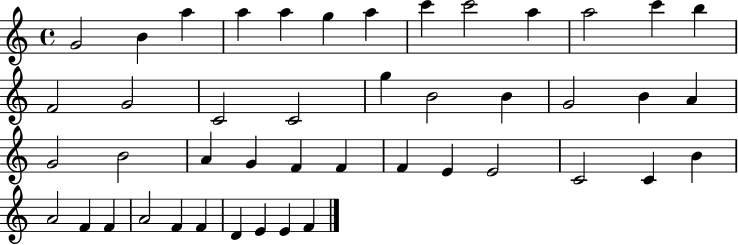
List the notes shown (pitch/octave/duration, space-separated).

G4/h B4/q A5/q A5/q A5/q G5/q A5/q C6/q C6/h A5/q A5/h C6/q B5/q F4/h G4/h C4/h C4/h G5/q B4/h B4/q G4/h B4/q A4/q G4/h B4/h A4/q G4/q F4/q F4/q F4/q E4/q E4/h C4/h C4/q B4/q A4/h F4/q F4/q A4/h F4/q F4/q D4/q E4/q E4/q F4/q